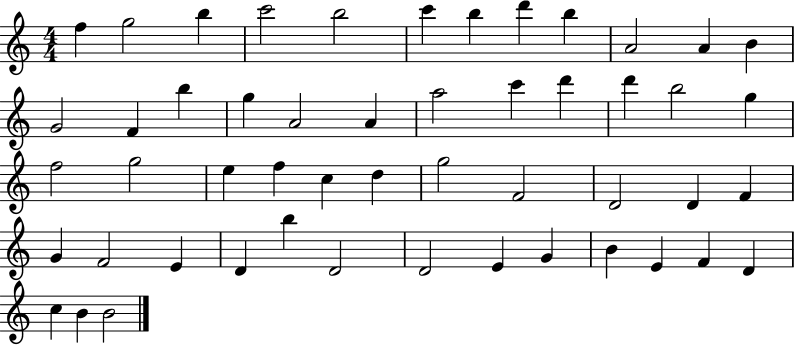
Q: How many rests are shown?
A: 0